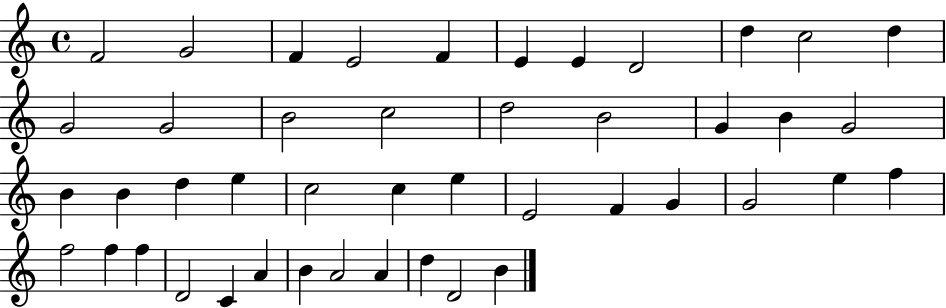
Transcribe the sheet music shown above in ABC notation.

X:1
T:
M:C
L:1/8
K:C
F4 G4 | F2 E4 F2 | E2 E2 D4 | d2 c4 d2 |
G4 G4 | B4 c4 | d4 B4 | G2 B2 G4 |
B2 B2 d2 e2 | c4 c2 e2 | E4 F2 G2 | G4 e2 f2 |
f4 f2 f2 | D4 C2 A2 | B2 A4 A2 | d2 D4 B2 |]